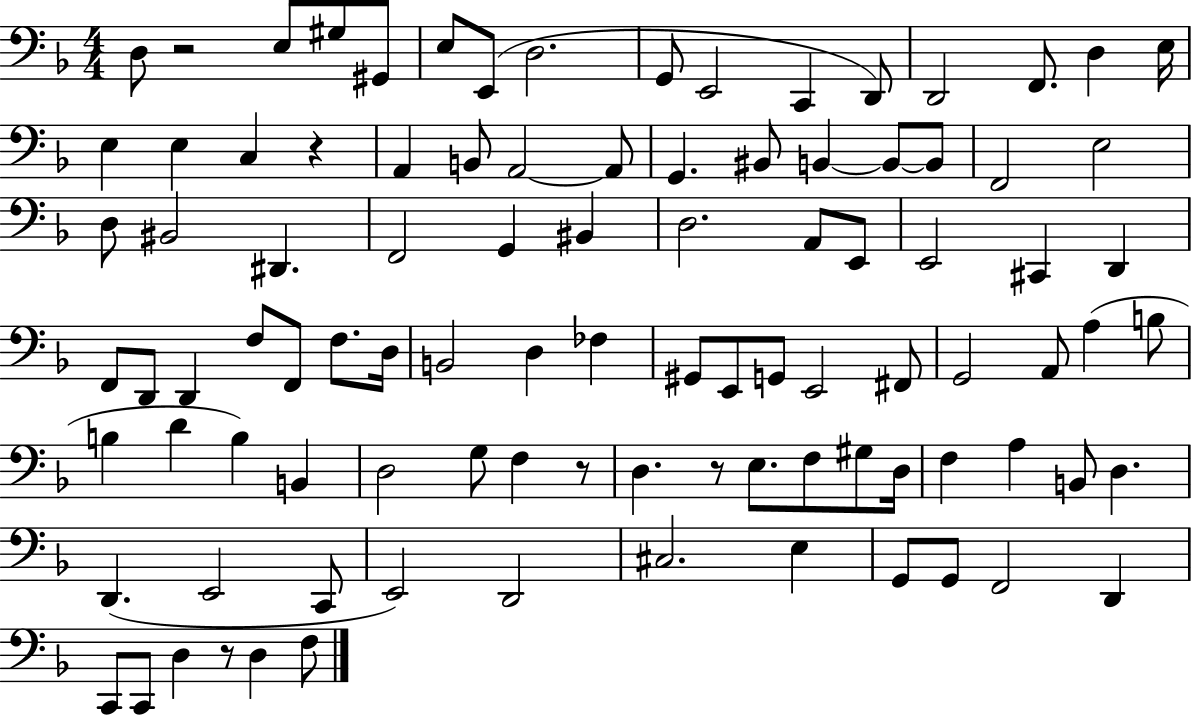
D3/e R/h E3/e G#3/e G#2/e E3/e E2/e D3/h. G2/e E2/h C2/q D2/e D2/h F2/e. D3/q E3/s E3/q E3/q C3/q R/q A2/q B2/e A2/h A2/e G2/q. B#2/e B2/q B2/e B2/e F2/h E3/h D3/e B#2/h D#2/q. F2/h G2/q B#2/q D3/h. A2/e E2/e E2/h C#2/q D2/q F2/e D2/e D2/q F3/e F2/e F3/e. D3/s B2/h D3/q Fb3/q G#2/e E2/e G2/e E2/h F#2/e G2/h A2/e A3/q B3/e B3/q D4/q B3/q B2/q D3/h G3/e F3/q R/e D3/q. R/e E3/e. F3/e G#3/e D3/s F3/q A3/q B2/e D3/q. D2/q. E2/h C2/e E2/h D2/h C#3/h. E3/q G2/e G2/e F2/h D2/q C2/e C2/e D3/q R/e D3/q F3/e